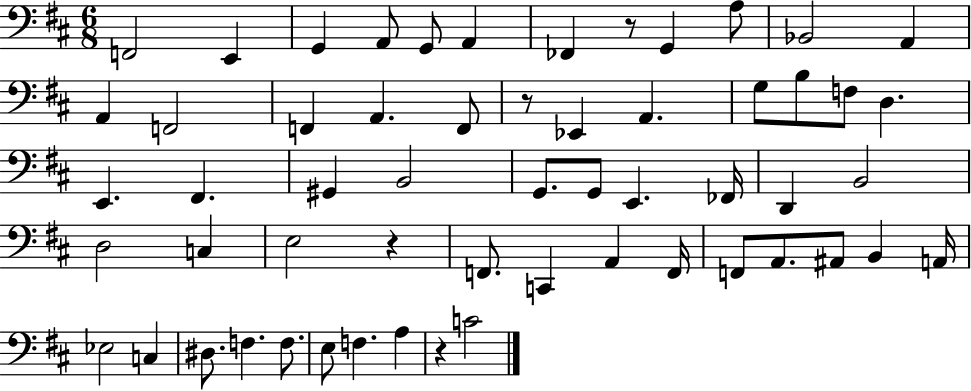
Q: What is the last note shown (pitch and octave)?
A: C4